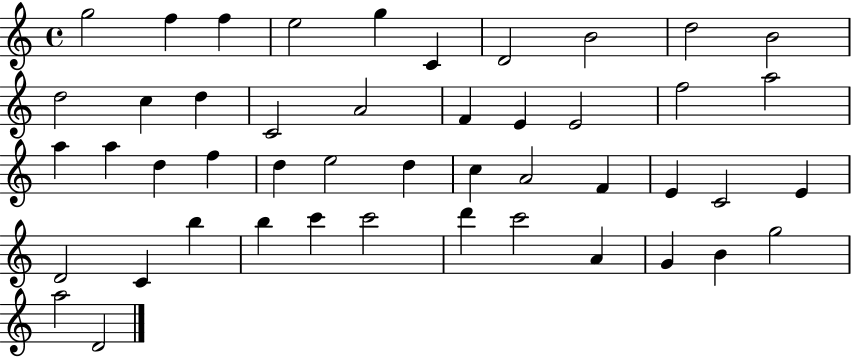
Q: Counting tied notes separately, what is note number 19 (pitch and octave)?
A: F5